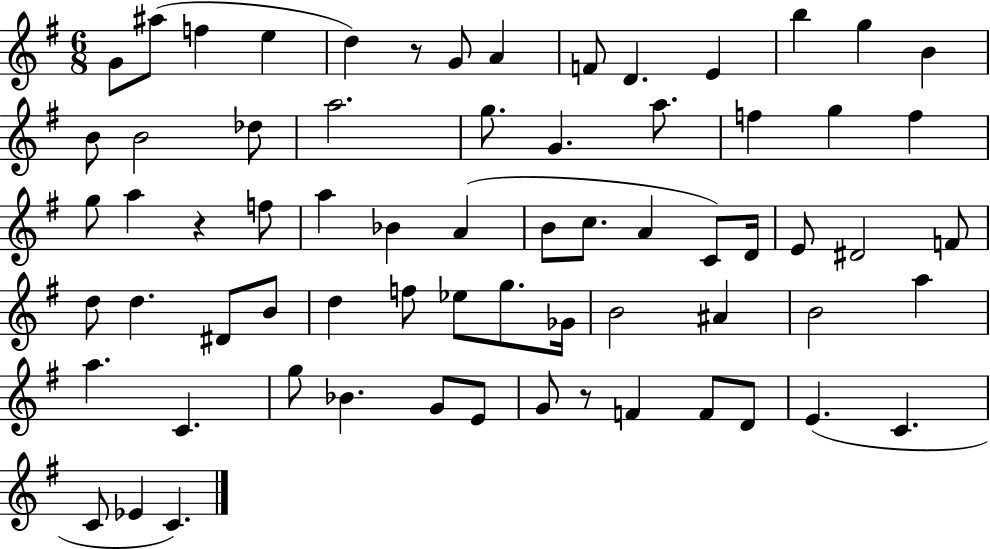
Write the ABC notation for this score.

X:1
T:
M:6/8
L:1/8
K:G
G (^a =f2 e2 | d2) z G A2 | =F D3 E2 | b2 g2 B2 |
B B4 _d | a6 | g3/2 G3 a3/2 | =f2 g2 =f2 |
g a2 z2 =f | a2 _B2 (A2 | B c3/2 A2 C) D/2 | E ^D4 =F |
d d3 ^D B | d2 =f _e g3/2 _G/2 | B4 ^A2 | B4 a2 |
a3 C3 | g _B3 G E | G z =F2 =F D | (E3 C3 |
C _E2 C3) |]